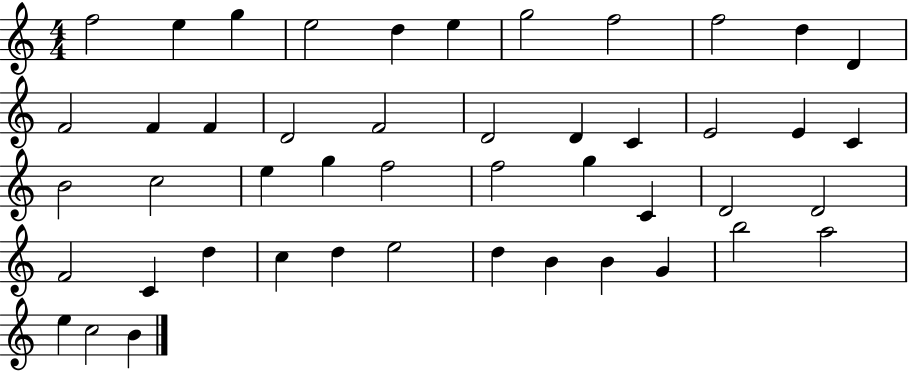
F5/h E5/q G5/q E5/h D5/q E5/q G5/h F5/h F5/h D5/q D4/q F4/h F4/q F4/q D4/h F4/h D4/h D4/q C4/q E4/h E4/q C4/q B4/h C5/h E5/q G5/q F5/h F5/h G5/q C4/q D4/h D4/h F4/h C4/q D5/q C5/q D5/q E5/h D5/q B4/q B4/q G4/q B5/h A5/h E5/q C5/h B4/q